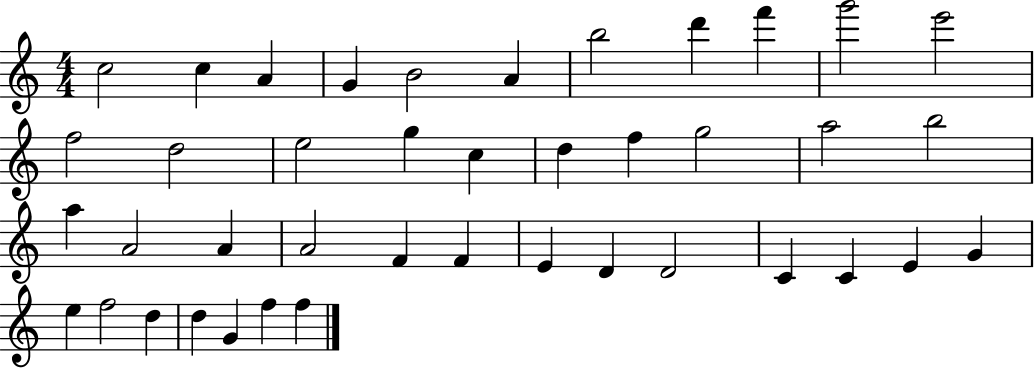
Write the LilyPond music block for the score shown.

{
  \clef treble
  \numericTimeSignature
  \time 4/4
  \key c \major
  c''2 c''4 a'4 | g'4 b'2 a'4 | b''2 d'''4 f'''4 | g'''2 e'''2 | \break f''2 d''2 | e''2 g''4 c''4 | d''4 f''4 g''2 | a''2 b''2 | \break a''4 a'2 a'4 | a'2 f'4 f'4 | e'4 d'4 d'2 | c'4 c'4 e'4 g'4 | \break e''4 f''2 d''4 | d''4 g'4 f''4 f''4 | \bar "|."
}